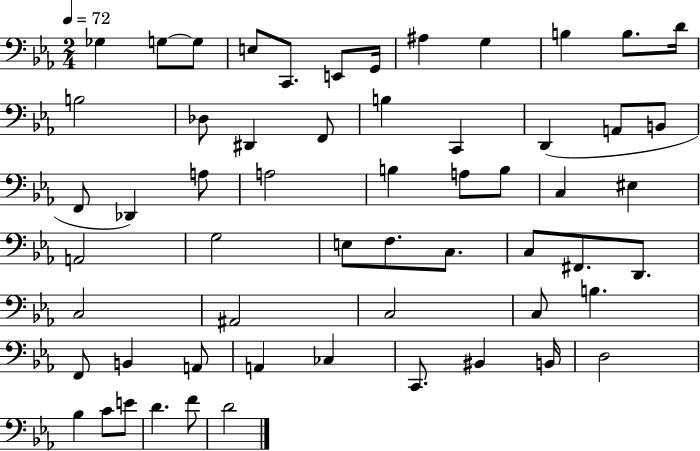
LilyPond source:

{
  \clef bass
  \numericTimeSignature
  \time 2/4
  \key ees \major
  \tempo 4 = 72
  ges4 g8~ g8 | e8 c,8. e,8 g,16 | ais4 g4 | b4 b8. d'16 | \break b2 | des8 dis,4 f,8 | b4 c,4 | d,4( a,8 b,8 | \break f,8 des,4) a8 | a2 | b4 a8 b8 | c4 eis4 | \break a,2 | g2 | e8 f8. c8. | c8 fis,8. d,8. | \break c2 | ais,2 | c2 | c8 b4. | \break f,8 b,4 a,8 | a,4 ces4 | c,8. bis,4 b,16 | d2 | \break bes4 c'8 e'8 | d'4. f'8 | d'2 | \bar "|."
}